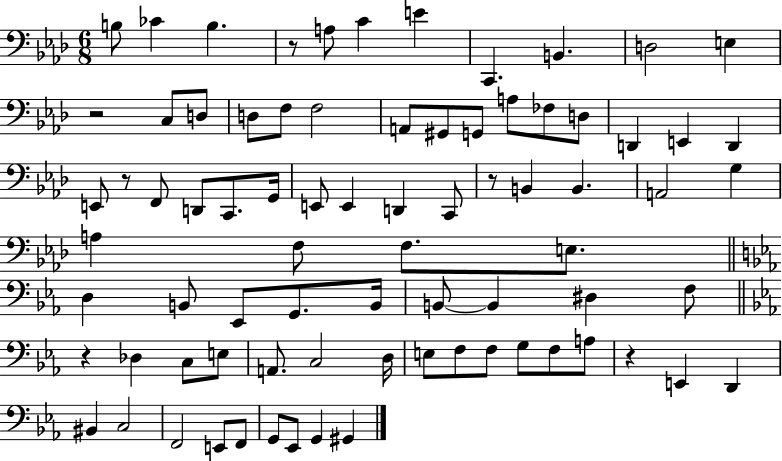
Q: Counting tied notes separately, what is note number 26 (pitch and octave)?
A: F2